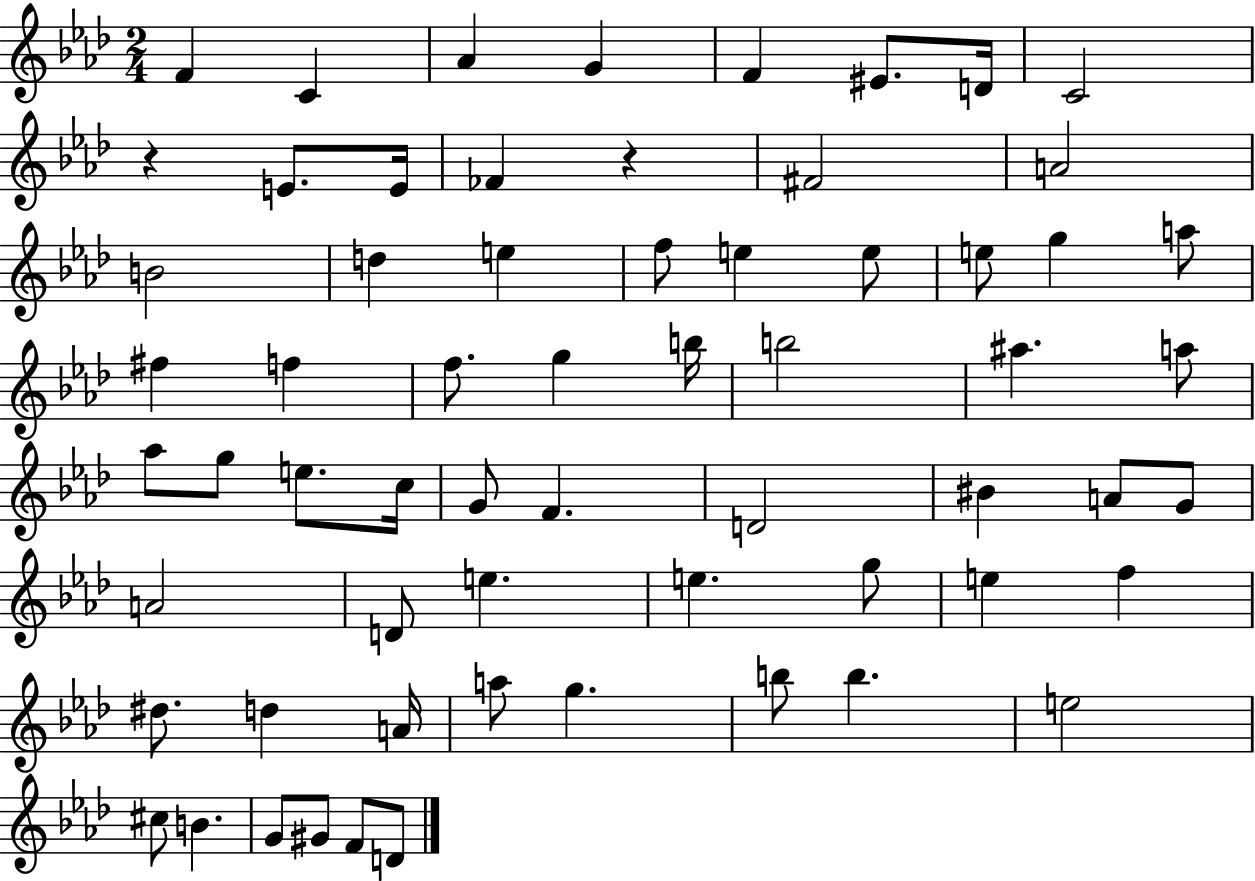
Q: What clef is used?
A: treble